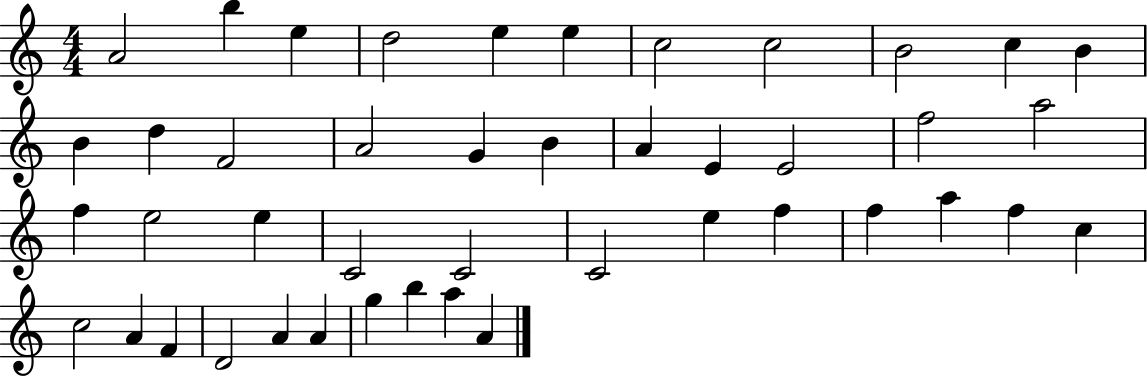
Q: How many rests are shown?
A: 0